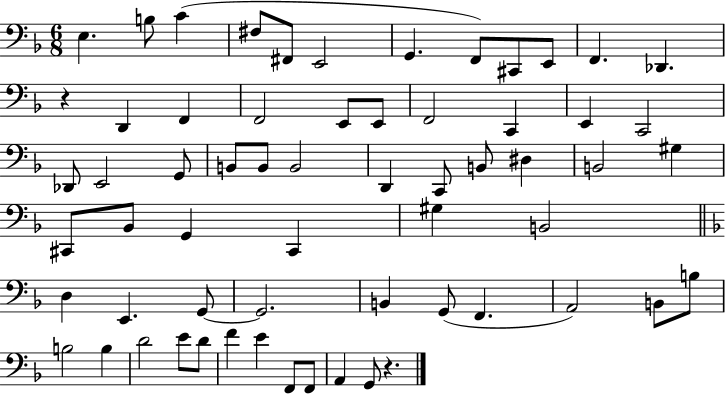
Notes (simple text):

E3/q. B3/e C4/q F#3/e F#2/e E2/h G2/q. F2/e C#2/e E2/e F2/q. Db2/q. R/q D2/q F2/q F2/h E2/e E2/e F2/h C2/q E2/q C2/h Db2/e E2/h G2/e B2/e B2/e B2/h D2/q C2/e B2/e D#3/q B2/h G#3/q C#2/e Bb2/e G2/q C#2/q G#3/q B2/h D3/q E2/q. G2/e G2/h. B2/q G2/e F2/q. A2/h B2/e B3/e B3/h B3/q D4/h E4/e D4/e F4/q E4/q F2/e F2/e A2/q G2/e R/q.